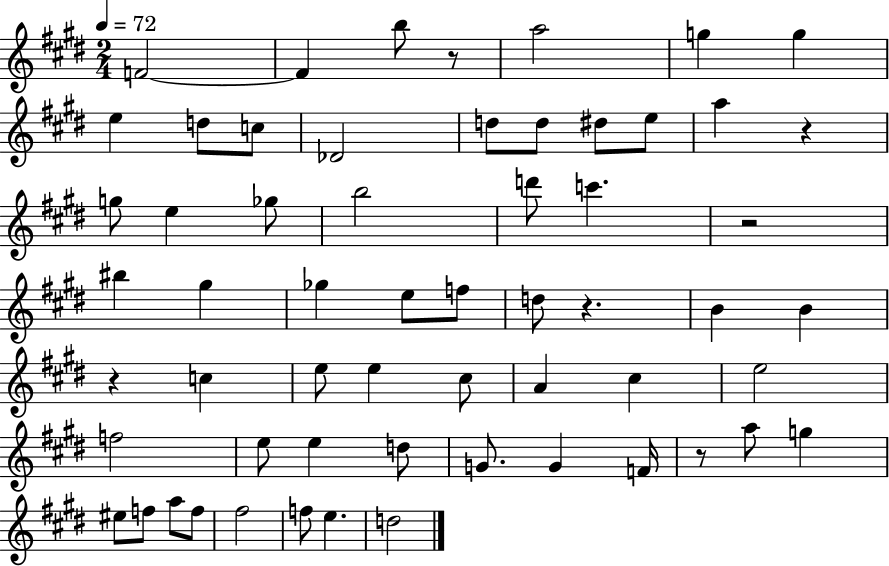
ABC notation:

X:1
T:
M:2/4
L:1/8
Q:1/4=72
K:E
=F4- | =F2 b z | a4 | =g2 =g2 |
e2 =d =c | _D4 | =d =d ^d e | a2 z2 |
=g e2 _g | b4 | =d' =c'3 | z4 |
^b2 g2 | _g2 e =f | =d z3 | B2 B2 |
z2 =c2 | e e2 c | A2 c2 | e4 |
=f4 | e e2 =d | =G3/2 =G2 =F/2 | z a =g2 |
^e =f a =f | f4 | =f e3 | =d4 |]